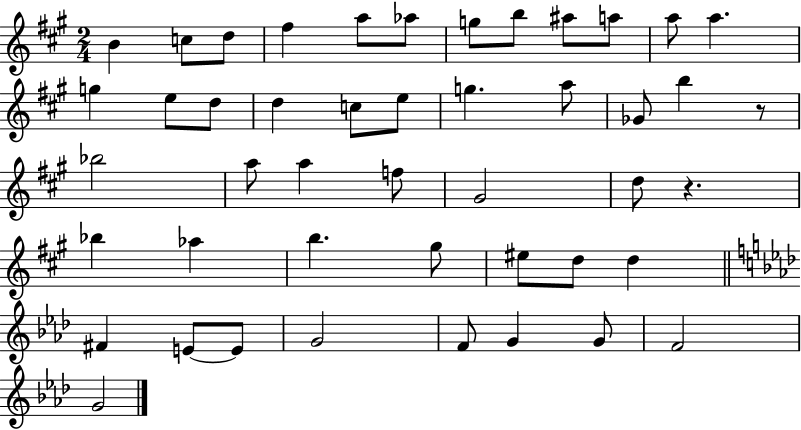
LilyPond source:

{
  \clef treble
  \numericTimeSignature
  \time 2/4
  \key a \major
  b'4 c''8 d''8 | fis''4 a''8 aes''8 | g''8 b''8 ais''8 a''8 | a''8 a''4. | \break g''4 e''8 d''8 | d''4 c''8 e''8 | g''4. a''8 | ges'8 b''4 r8 | \break bes''2 | a''8 a''4 f''8 | gis'2 | d''8 r4. | \break bes''4 aes''4 | b''4. gis''8 | eis''8 d''8 d''4 | \bar "||" \break \key aes \major fis'4 e'8~ e'8 | g'2 | f'8 g'4 g'8 | f'2 | \break g'2 | \bar "|."
}